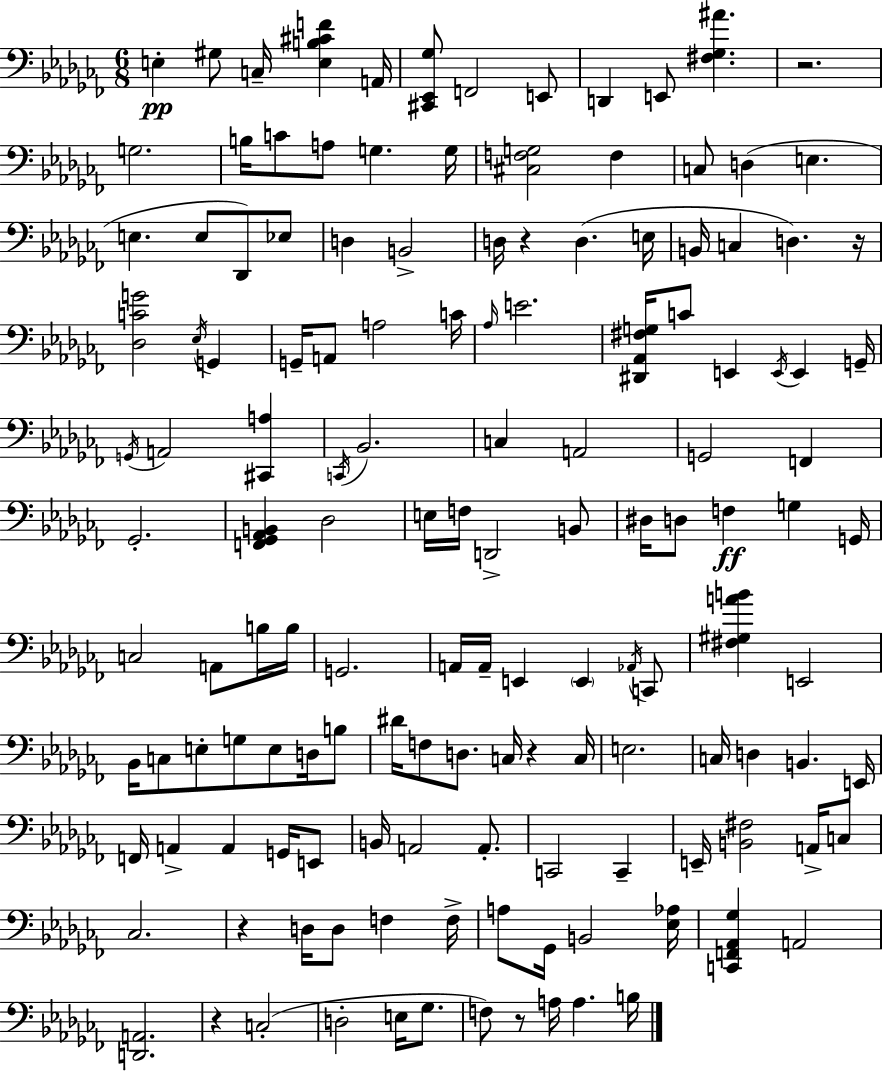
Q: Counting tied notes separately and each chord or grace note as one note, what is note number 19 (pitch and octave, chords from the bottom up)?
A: F3